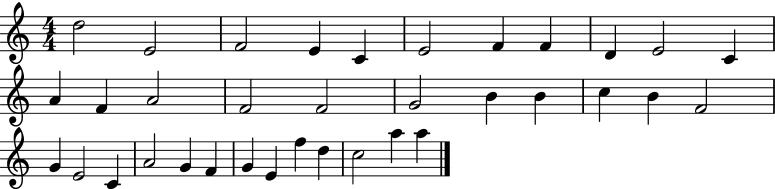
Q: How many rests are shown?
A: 0